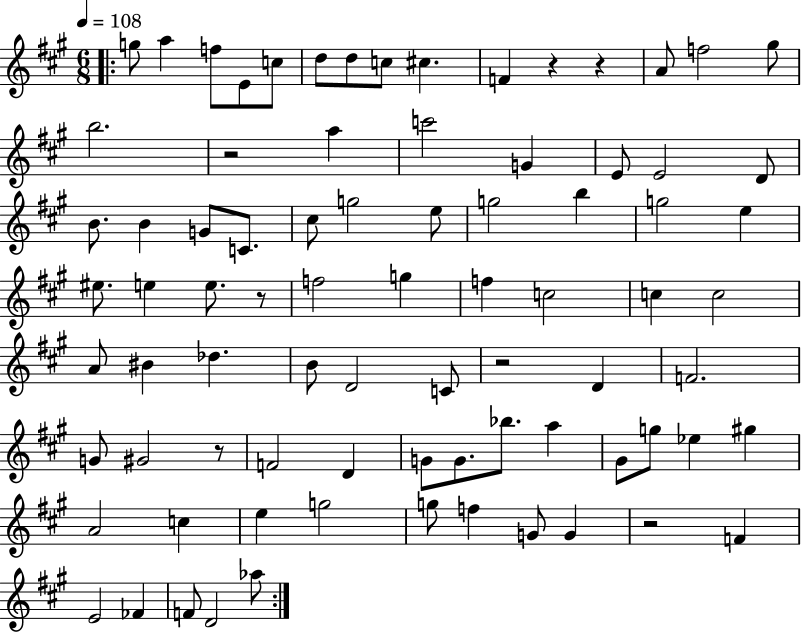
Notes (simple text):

G5/e A5/q F5/e E4/e C5/e D5/e D5/e C5/e C#5/q. F4/q R/q R/q A4/e F5/h G#5/e B5/h. R/h A5/q C6/h G4/q E4/e E4/h D4/e B4/e. B4/q G4/e C4/e. C#5/e G5/h E5/e G5/h B5/q G5/h E5/q E#5/e. E5/q E5/e. R/e F5/h G5/q F5/q C5/h C5/q C5/h A4/e B#4/q Db5/q. B4/e D4/h C4/e R/h D4/q F4/h. G4/e G#4/h R/e F4/h D4/q G4/e G4/e. Bb5/e. A5/q G#4/e G5/e Eb5/q G#5/q A4/h C5/q E5/q G5/h G5/e F5/q G4/e G4/q R/h F4/q E4/h Fb4/q F4/e D4/h Ab5/e